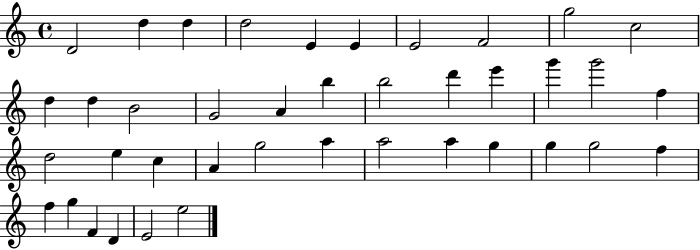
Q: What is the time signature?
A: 4/4